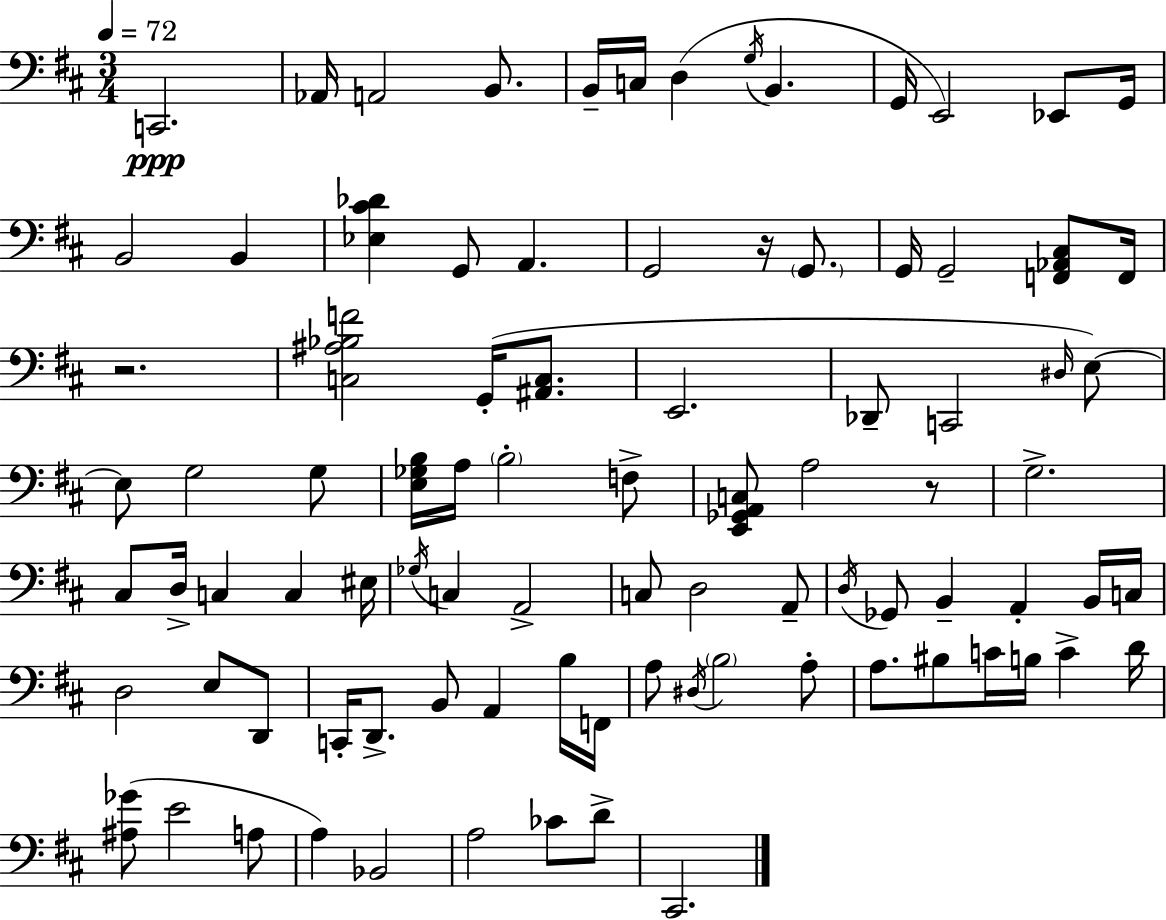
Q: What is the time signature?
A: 3/4